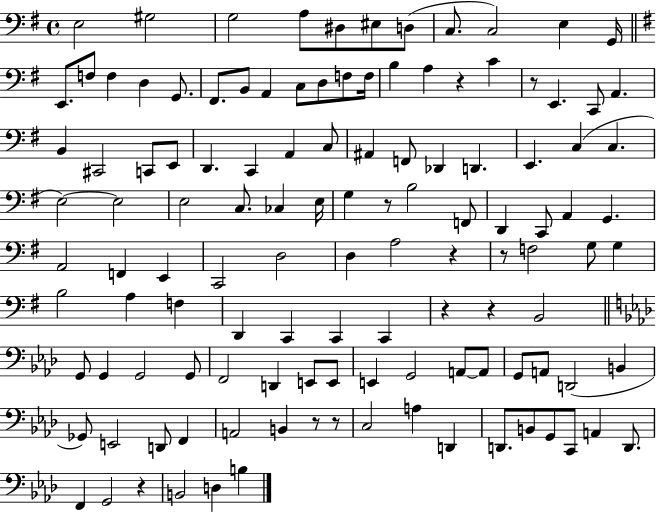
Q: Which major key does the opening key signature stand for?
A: G major